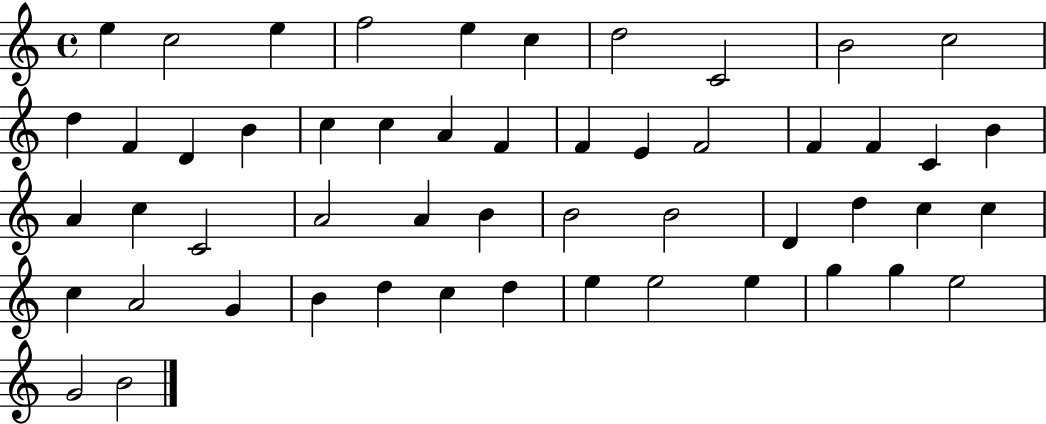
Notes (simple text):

E5/q C5/h E5/q F5/h E5/q C5/q D5/h C4/h B4/h C5/h D5/q F4/q D4/q B4/q C5/q C5/q A4/q F4/q F4/q E4/q F4/h F4/q F4/q C4/q B4/q A4/q C5/q C4/h A4/h A4/q B4/q B4/h B4/h D4/q D5/q C5/q C5/q C5/q A4/h G4/q B4/q D5/q C5/q D5/q E5/q E5/h E5/q G5/q G5/q E5/h G4/h B4/h